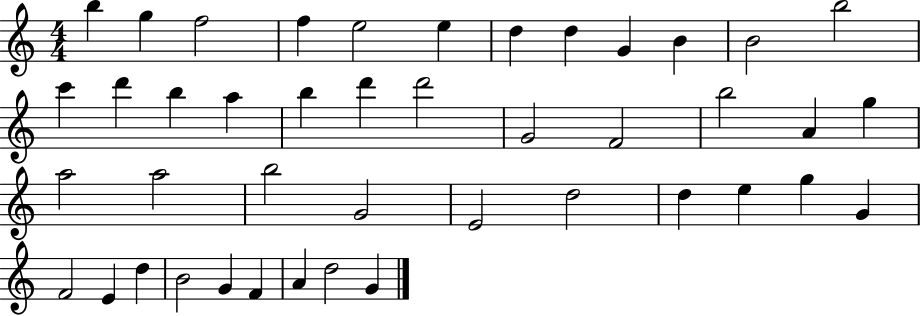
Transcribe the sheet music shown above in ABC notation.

X:1
T:
M:4/4
L:1/8
K:C
b2 g2 f4 | f2 e4 e2 | d2 d2 G2 B2 | B4 b4 |
c'2 d'2 b2 a2 | b2 d'2 d'4 | G4 F4 | b4 A2 g2 |
a4 a4 | b4 G4 | E4 d4 | d2 e2 g2 G2 |
F4 E2 d2 | B4 G2 F2 | A2 d4 G2 |]